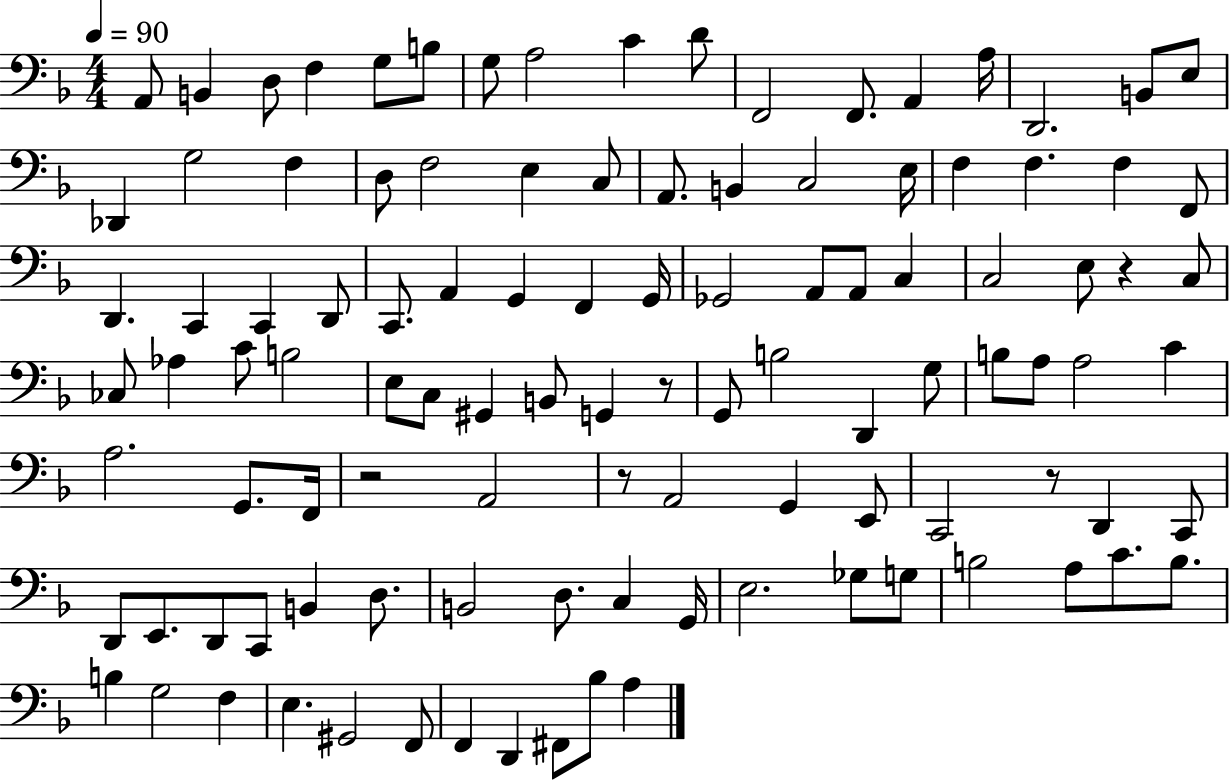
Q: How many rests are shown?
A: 5